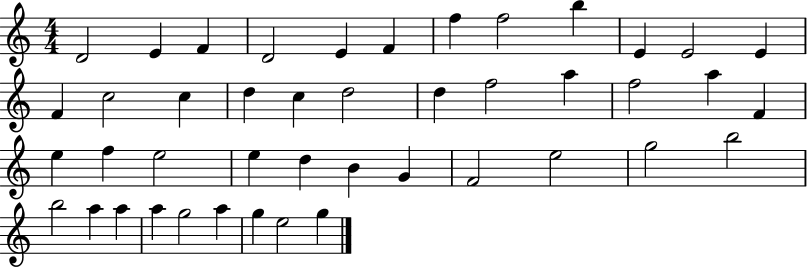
X:1
T:
M:4/4
L:1/8
K:C
D4 E2 F2 | D4 E2 F2 | f2 f4 b2 | E2 E4 E2 |
F2 c4 c2 | d2 c2 d4 | d2 f4 a2 | f4 a2 F2 |
e2 f2 e4 | e2 d2 B2 G2 | F4 e4 | g4 b4 |
b4 a2 a2 | a2 g4 a2 | g2 e4 g2 |]